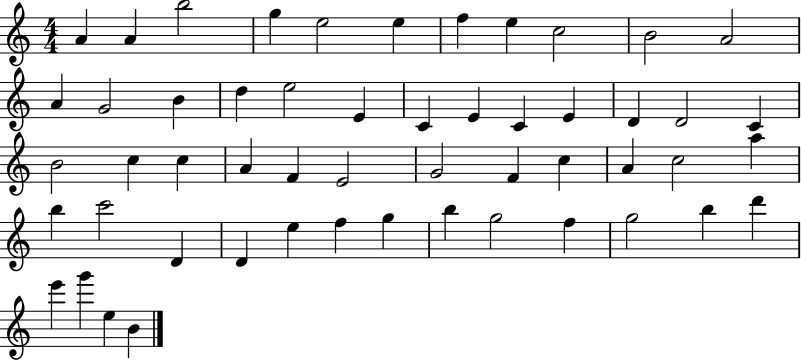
{
  \clef treble
  \numericTimeSignature
  \time 4/4
  \key c \major
  a'4 a'4 b''2 | g''4 e''2 e''4 | f''4 e''4 c''2 | b'2 a'2 | \break a'4 g'2 b'4 | d''4 e''2 e'4 | c'4 e'4 c'4 e'4 | d'4 d'2 c'4 | \break b'2 c''4 c''4 | a'4 f'4 e'2 | g'2 f'4 c''4 | a'4 c''2 a''4 | \break b''4 c'''2 d'4 | d'4 e''4 f''4 g''4 | b''4 g''2 f''4 | g''2 b''4 d'''4 | \break e'''4 g'''4 e''4 b'4 | \bar "|."
}